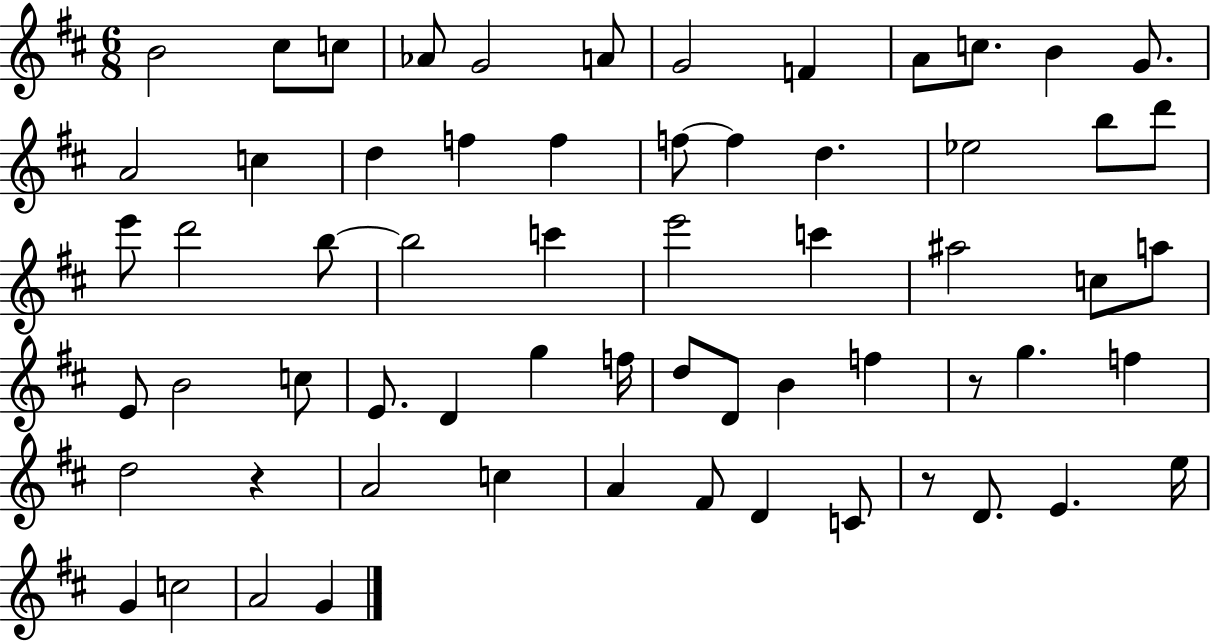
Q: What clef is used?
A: treble